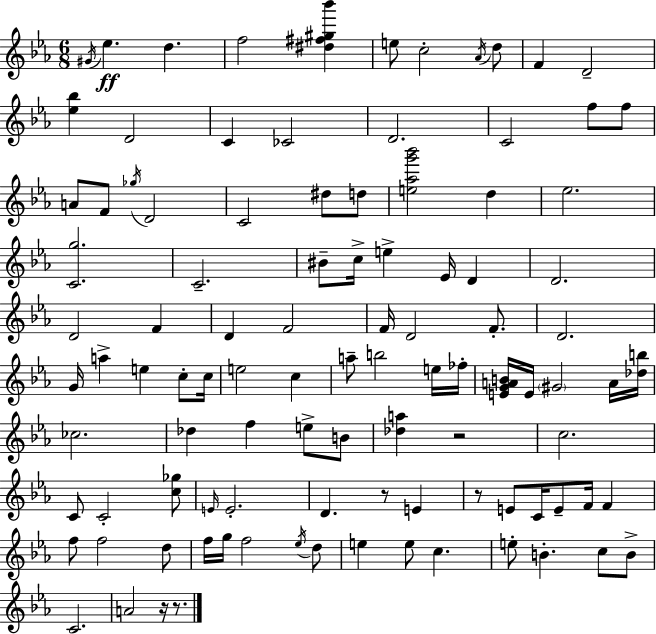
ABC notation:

X:1
T:
M:6/8
L:1/8
K:Eb
{/^G/2} !ff!e3 d3 | f4 [^d^f^gb']2 | =e .c4 {/A/2} d | F2 !tenuto!D4 |
[eb]2 D4 | C2 _C4 | D6 | C4 f f |
=A F {/_g/2} D4 | C4 ^d =d | [=eag'b']4 d2 | e6 |
[Cg]6 | !tenuto!C6 | !tenuto!^B !accent!c/2 !accent!=e2 _E/2 D2 | D6 |
D4 F2 | D2 F4 | F/2 D4 .F3/2 | D6 |
G/2 !accent!=a2 =e2 .c c/2 | =e4 c2 | !tenuto!=a =b4 =e/2 ._f/2 | [=EG=A=B]/2 =E/2 ^G4 =A/2 [_d=b]/2 |
_c6 | _d2 f2 !accent!=e =B | [_d=a]2 z4 | c6 |
C .C4 [c_g] | {=E/2} .=E6 | D3 z =E2 | z =E C/2 !tenuto!=E F/2 F2 |
f f4 d | f/2 g/2 f4 {/e/2} d | =e2 =e c3 | .=e .=B3 c !accent!=B |
C6 | =A4 z/2 z3/2 |]